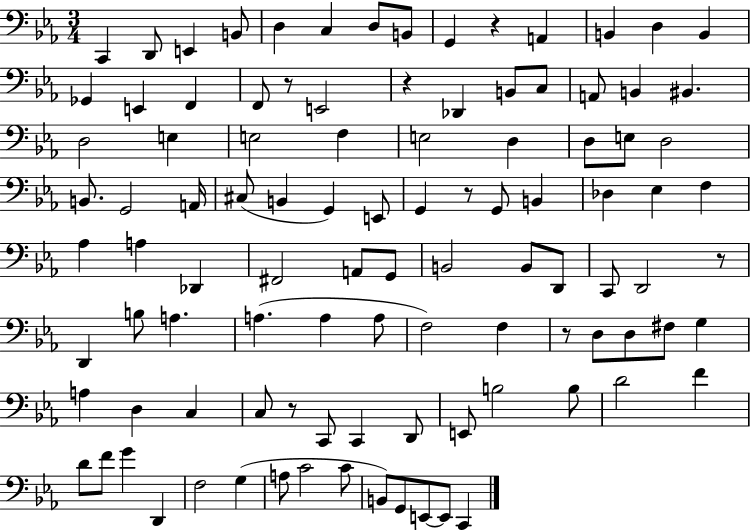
C2/q D2/e E2/q B2/e D3/q C3/q D3/e B2/e G2/q R/q A2/q B2/q D3/q B2/q Gb2/q E2/q F2/q F2/e R/e E2/h R/q Db2/q B2/e C3/e A2/e B2/q B#2/q. D3/h E3/q E3/h F3/q E3/h D3/q D3/e E3/e D3/h B2/e. G2/h A2/s C#3/e B2/q G2/q E2/e G2/q R/e G2/e B2/q Db3/q Eb3/q F3/q Ab3/q A3/q Db2/q F#2/h A2/e G2/e B2/h B2/e D2/e C2/e D2/h R/e D2/q B3/e A3/q. A3/q. A3/q A3/e F3/h F3/q R/e D3/e D3/e F#3/e G3/q A3/q D3/q C3/q C3/e R/e C2/e C2/q D2/e E2/e B3/h B3/e D4/h F4/q D4/e F4/e G4/q D2/q F3/h G3/q A3/e C4/h C4/e B2/e G2/e E2/e E2/e C2/q